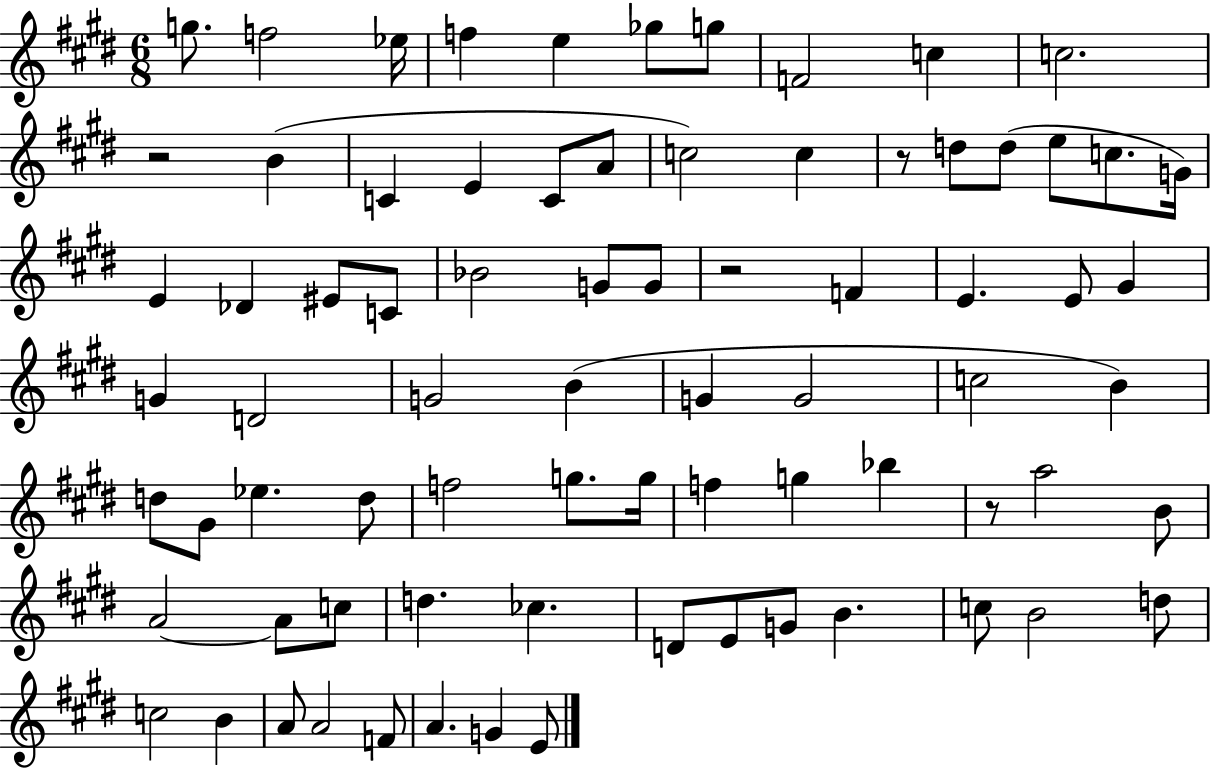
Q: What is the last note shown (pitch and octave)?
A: E4